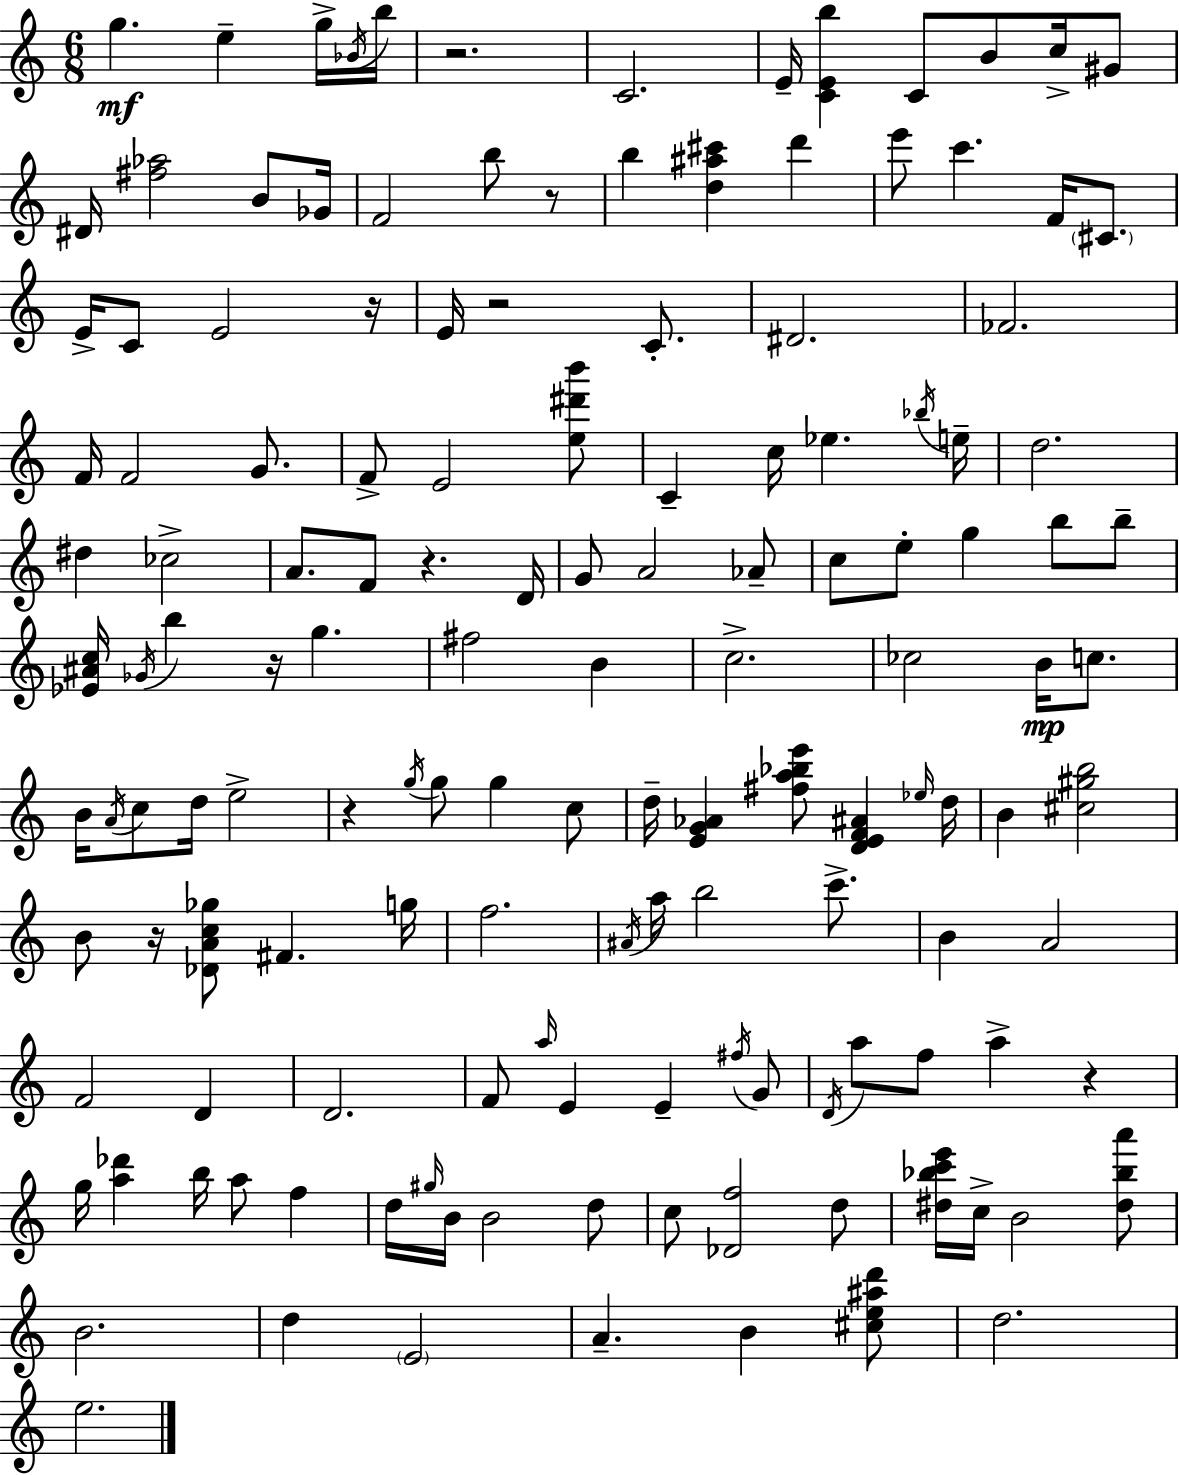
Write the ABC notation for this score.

X:1
T:
M:6/8
L:1/8
K:C
!mf!g3 !tenuto!e2 !accent!g/2 {/_B/2} =b/2 | z6 | C6 | !tenuto!E/2 [CEb]2 C B !accent!c/2 ^G |
^D/2 [^f_a]4 B _G/2 | F4 b z | b2 [d^a^c']2 d'2 | e' c'3 F/2 ^C3/2 |
!accent!E/2 C E4 z/2 | E/2 z4 .C3/2 | ^D6 | _F6 |
F/2 F4 G3/2 | !accent!F E4 [e^d'b'] | !tenuto!C2 c/2 _e3 {/_b/2} !tenuto!=e/2 | d6 |
^d2 !accent!_c4 | A3/2 F z3 D/2 | G A4 !tenuto!_A | c .e g2 b !tenuto!b |
[_E^Ac]/2 {/_G/2} b2 z/2 =g3 | ^f4 B2 | !accent!c6 | _c4 !mp!B/2 =c3/2 |
B/2 {/A/2} c d/2 !accent!e4 | z2 {/g/2} g g2 c | !tenuto!d/2 [EG_A]2 [^f=a_be'] [DE=F^A]2 {_e/2} d/2 | B2 [^c^gb]4 |
B z/2 [_DAc_g] ^F3 =g/2 | f6 | {/^A/2} =a/2 b4 !accent!c'3/2 | B2 A4 |
F4 D2 | D6 | F {a/2} E2 !tenuto!E2 {/^f/2} G | {/D/2} a f !accent!a2 z2 |
g/2 [a_d']2 b/2 a f2 | d/2 {^g/2} B/2 B4 d | c [_Df]4 =d | [^d_bc'e']/2 !accent!c/2 =B4 [^d_ba'] |
B6 | d2 E4 | !tenuto!A3 B2 [^ce^ad'] | d6 |
e6 |]